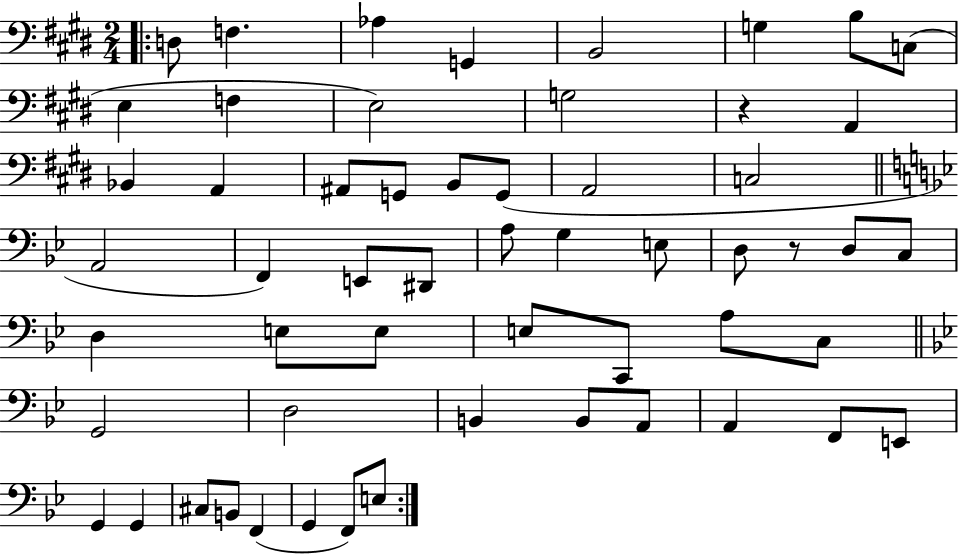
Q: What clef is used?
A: bass